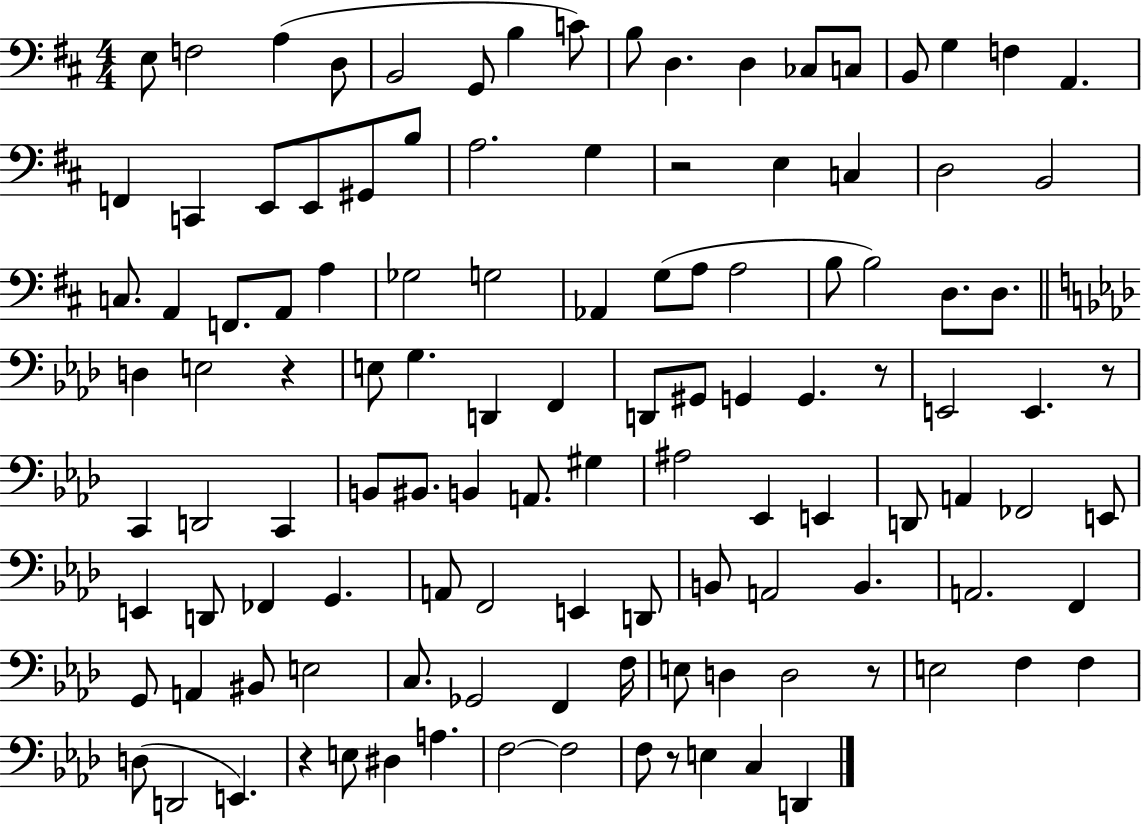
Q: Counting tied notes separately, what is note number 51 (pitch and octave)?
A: D2